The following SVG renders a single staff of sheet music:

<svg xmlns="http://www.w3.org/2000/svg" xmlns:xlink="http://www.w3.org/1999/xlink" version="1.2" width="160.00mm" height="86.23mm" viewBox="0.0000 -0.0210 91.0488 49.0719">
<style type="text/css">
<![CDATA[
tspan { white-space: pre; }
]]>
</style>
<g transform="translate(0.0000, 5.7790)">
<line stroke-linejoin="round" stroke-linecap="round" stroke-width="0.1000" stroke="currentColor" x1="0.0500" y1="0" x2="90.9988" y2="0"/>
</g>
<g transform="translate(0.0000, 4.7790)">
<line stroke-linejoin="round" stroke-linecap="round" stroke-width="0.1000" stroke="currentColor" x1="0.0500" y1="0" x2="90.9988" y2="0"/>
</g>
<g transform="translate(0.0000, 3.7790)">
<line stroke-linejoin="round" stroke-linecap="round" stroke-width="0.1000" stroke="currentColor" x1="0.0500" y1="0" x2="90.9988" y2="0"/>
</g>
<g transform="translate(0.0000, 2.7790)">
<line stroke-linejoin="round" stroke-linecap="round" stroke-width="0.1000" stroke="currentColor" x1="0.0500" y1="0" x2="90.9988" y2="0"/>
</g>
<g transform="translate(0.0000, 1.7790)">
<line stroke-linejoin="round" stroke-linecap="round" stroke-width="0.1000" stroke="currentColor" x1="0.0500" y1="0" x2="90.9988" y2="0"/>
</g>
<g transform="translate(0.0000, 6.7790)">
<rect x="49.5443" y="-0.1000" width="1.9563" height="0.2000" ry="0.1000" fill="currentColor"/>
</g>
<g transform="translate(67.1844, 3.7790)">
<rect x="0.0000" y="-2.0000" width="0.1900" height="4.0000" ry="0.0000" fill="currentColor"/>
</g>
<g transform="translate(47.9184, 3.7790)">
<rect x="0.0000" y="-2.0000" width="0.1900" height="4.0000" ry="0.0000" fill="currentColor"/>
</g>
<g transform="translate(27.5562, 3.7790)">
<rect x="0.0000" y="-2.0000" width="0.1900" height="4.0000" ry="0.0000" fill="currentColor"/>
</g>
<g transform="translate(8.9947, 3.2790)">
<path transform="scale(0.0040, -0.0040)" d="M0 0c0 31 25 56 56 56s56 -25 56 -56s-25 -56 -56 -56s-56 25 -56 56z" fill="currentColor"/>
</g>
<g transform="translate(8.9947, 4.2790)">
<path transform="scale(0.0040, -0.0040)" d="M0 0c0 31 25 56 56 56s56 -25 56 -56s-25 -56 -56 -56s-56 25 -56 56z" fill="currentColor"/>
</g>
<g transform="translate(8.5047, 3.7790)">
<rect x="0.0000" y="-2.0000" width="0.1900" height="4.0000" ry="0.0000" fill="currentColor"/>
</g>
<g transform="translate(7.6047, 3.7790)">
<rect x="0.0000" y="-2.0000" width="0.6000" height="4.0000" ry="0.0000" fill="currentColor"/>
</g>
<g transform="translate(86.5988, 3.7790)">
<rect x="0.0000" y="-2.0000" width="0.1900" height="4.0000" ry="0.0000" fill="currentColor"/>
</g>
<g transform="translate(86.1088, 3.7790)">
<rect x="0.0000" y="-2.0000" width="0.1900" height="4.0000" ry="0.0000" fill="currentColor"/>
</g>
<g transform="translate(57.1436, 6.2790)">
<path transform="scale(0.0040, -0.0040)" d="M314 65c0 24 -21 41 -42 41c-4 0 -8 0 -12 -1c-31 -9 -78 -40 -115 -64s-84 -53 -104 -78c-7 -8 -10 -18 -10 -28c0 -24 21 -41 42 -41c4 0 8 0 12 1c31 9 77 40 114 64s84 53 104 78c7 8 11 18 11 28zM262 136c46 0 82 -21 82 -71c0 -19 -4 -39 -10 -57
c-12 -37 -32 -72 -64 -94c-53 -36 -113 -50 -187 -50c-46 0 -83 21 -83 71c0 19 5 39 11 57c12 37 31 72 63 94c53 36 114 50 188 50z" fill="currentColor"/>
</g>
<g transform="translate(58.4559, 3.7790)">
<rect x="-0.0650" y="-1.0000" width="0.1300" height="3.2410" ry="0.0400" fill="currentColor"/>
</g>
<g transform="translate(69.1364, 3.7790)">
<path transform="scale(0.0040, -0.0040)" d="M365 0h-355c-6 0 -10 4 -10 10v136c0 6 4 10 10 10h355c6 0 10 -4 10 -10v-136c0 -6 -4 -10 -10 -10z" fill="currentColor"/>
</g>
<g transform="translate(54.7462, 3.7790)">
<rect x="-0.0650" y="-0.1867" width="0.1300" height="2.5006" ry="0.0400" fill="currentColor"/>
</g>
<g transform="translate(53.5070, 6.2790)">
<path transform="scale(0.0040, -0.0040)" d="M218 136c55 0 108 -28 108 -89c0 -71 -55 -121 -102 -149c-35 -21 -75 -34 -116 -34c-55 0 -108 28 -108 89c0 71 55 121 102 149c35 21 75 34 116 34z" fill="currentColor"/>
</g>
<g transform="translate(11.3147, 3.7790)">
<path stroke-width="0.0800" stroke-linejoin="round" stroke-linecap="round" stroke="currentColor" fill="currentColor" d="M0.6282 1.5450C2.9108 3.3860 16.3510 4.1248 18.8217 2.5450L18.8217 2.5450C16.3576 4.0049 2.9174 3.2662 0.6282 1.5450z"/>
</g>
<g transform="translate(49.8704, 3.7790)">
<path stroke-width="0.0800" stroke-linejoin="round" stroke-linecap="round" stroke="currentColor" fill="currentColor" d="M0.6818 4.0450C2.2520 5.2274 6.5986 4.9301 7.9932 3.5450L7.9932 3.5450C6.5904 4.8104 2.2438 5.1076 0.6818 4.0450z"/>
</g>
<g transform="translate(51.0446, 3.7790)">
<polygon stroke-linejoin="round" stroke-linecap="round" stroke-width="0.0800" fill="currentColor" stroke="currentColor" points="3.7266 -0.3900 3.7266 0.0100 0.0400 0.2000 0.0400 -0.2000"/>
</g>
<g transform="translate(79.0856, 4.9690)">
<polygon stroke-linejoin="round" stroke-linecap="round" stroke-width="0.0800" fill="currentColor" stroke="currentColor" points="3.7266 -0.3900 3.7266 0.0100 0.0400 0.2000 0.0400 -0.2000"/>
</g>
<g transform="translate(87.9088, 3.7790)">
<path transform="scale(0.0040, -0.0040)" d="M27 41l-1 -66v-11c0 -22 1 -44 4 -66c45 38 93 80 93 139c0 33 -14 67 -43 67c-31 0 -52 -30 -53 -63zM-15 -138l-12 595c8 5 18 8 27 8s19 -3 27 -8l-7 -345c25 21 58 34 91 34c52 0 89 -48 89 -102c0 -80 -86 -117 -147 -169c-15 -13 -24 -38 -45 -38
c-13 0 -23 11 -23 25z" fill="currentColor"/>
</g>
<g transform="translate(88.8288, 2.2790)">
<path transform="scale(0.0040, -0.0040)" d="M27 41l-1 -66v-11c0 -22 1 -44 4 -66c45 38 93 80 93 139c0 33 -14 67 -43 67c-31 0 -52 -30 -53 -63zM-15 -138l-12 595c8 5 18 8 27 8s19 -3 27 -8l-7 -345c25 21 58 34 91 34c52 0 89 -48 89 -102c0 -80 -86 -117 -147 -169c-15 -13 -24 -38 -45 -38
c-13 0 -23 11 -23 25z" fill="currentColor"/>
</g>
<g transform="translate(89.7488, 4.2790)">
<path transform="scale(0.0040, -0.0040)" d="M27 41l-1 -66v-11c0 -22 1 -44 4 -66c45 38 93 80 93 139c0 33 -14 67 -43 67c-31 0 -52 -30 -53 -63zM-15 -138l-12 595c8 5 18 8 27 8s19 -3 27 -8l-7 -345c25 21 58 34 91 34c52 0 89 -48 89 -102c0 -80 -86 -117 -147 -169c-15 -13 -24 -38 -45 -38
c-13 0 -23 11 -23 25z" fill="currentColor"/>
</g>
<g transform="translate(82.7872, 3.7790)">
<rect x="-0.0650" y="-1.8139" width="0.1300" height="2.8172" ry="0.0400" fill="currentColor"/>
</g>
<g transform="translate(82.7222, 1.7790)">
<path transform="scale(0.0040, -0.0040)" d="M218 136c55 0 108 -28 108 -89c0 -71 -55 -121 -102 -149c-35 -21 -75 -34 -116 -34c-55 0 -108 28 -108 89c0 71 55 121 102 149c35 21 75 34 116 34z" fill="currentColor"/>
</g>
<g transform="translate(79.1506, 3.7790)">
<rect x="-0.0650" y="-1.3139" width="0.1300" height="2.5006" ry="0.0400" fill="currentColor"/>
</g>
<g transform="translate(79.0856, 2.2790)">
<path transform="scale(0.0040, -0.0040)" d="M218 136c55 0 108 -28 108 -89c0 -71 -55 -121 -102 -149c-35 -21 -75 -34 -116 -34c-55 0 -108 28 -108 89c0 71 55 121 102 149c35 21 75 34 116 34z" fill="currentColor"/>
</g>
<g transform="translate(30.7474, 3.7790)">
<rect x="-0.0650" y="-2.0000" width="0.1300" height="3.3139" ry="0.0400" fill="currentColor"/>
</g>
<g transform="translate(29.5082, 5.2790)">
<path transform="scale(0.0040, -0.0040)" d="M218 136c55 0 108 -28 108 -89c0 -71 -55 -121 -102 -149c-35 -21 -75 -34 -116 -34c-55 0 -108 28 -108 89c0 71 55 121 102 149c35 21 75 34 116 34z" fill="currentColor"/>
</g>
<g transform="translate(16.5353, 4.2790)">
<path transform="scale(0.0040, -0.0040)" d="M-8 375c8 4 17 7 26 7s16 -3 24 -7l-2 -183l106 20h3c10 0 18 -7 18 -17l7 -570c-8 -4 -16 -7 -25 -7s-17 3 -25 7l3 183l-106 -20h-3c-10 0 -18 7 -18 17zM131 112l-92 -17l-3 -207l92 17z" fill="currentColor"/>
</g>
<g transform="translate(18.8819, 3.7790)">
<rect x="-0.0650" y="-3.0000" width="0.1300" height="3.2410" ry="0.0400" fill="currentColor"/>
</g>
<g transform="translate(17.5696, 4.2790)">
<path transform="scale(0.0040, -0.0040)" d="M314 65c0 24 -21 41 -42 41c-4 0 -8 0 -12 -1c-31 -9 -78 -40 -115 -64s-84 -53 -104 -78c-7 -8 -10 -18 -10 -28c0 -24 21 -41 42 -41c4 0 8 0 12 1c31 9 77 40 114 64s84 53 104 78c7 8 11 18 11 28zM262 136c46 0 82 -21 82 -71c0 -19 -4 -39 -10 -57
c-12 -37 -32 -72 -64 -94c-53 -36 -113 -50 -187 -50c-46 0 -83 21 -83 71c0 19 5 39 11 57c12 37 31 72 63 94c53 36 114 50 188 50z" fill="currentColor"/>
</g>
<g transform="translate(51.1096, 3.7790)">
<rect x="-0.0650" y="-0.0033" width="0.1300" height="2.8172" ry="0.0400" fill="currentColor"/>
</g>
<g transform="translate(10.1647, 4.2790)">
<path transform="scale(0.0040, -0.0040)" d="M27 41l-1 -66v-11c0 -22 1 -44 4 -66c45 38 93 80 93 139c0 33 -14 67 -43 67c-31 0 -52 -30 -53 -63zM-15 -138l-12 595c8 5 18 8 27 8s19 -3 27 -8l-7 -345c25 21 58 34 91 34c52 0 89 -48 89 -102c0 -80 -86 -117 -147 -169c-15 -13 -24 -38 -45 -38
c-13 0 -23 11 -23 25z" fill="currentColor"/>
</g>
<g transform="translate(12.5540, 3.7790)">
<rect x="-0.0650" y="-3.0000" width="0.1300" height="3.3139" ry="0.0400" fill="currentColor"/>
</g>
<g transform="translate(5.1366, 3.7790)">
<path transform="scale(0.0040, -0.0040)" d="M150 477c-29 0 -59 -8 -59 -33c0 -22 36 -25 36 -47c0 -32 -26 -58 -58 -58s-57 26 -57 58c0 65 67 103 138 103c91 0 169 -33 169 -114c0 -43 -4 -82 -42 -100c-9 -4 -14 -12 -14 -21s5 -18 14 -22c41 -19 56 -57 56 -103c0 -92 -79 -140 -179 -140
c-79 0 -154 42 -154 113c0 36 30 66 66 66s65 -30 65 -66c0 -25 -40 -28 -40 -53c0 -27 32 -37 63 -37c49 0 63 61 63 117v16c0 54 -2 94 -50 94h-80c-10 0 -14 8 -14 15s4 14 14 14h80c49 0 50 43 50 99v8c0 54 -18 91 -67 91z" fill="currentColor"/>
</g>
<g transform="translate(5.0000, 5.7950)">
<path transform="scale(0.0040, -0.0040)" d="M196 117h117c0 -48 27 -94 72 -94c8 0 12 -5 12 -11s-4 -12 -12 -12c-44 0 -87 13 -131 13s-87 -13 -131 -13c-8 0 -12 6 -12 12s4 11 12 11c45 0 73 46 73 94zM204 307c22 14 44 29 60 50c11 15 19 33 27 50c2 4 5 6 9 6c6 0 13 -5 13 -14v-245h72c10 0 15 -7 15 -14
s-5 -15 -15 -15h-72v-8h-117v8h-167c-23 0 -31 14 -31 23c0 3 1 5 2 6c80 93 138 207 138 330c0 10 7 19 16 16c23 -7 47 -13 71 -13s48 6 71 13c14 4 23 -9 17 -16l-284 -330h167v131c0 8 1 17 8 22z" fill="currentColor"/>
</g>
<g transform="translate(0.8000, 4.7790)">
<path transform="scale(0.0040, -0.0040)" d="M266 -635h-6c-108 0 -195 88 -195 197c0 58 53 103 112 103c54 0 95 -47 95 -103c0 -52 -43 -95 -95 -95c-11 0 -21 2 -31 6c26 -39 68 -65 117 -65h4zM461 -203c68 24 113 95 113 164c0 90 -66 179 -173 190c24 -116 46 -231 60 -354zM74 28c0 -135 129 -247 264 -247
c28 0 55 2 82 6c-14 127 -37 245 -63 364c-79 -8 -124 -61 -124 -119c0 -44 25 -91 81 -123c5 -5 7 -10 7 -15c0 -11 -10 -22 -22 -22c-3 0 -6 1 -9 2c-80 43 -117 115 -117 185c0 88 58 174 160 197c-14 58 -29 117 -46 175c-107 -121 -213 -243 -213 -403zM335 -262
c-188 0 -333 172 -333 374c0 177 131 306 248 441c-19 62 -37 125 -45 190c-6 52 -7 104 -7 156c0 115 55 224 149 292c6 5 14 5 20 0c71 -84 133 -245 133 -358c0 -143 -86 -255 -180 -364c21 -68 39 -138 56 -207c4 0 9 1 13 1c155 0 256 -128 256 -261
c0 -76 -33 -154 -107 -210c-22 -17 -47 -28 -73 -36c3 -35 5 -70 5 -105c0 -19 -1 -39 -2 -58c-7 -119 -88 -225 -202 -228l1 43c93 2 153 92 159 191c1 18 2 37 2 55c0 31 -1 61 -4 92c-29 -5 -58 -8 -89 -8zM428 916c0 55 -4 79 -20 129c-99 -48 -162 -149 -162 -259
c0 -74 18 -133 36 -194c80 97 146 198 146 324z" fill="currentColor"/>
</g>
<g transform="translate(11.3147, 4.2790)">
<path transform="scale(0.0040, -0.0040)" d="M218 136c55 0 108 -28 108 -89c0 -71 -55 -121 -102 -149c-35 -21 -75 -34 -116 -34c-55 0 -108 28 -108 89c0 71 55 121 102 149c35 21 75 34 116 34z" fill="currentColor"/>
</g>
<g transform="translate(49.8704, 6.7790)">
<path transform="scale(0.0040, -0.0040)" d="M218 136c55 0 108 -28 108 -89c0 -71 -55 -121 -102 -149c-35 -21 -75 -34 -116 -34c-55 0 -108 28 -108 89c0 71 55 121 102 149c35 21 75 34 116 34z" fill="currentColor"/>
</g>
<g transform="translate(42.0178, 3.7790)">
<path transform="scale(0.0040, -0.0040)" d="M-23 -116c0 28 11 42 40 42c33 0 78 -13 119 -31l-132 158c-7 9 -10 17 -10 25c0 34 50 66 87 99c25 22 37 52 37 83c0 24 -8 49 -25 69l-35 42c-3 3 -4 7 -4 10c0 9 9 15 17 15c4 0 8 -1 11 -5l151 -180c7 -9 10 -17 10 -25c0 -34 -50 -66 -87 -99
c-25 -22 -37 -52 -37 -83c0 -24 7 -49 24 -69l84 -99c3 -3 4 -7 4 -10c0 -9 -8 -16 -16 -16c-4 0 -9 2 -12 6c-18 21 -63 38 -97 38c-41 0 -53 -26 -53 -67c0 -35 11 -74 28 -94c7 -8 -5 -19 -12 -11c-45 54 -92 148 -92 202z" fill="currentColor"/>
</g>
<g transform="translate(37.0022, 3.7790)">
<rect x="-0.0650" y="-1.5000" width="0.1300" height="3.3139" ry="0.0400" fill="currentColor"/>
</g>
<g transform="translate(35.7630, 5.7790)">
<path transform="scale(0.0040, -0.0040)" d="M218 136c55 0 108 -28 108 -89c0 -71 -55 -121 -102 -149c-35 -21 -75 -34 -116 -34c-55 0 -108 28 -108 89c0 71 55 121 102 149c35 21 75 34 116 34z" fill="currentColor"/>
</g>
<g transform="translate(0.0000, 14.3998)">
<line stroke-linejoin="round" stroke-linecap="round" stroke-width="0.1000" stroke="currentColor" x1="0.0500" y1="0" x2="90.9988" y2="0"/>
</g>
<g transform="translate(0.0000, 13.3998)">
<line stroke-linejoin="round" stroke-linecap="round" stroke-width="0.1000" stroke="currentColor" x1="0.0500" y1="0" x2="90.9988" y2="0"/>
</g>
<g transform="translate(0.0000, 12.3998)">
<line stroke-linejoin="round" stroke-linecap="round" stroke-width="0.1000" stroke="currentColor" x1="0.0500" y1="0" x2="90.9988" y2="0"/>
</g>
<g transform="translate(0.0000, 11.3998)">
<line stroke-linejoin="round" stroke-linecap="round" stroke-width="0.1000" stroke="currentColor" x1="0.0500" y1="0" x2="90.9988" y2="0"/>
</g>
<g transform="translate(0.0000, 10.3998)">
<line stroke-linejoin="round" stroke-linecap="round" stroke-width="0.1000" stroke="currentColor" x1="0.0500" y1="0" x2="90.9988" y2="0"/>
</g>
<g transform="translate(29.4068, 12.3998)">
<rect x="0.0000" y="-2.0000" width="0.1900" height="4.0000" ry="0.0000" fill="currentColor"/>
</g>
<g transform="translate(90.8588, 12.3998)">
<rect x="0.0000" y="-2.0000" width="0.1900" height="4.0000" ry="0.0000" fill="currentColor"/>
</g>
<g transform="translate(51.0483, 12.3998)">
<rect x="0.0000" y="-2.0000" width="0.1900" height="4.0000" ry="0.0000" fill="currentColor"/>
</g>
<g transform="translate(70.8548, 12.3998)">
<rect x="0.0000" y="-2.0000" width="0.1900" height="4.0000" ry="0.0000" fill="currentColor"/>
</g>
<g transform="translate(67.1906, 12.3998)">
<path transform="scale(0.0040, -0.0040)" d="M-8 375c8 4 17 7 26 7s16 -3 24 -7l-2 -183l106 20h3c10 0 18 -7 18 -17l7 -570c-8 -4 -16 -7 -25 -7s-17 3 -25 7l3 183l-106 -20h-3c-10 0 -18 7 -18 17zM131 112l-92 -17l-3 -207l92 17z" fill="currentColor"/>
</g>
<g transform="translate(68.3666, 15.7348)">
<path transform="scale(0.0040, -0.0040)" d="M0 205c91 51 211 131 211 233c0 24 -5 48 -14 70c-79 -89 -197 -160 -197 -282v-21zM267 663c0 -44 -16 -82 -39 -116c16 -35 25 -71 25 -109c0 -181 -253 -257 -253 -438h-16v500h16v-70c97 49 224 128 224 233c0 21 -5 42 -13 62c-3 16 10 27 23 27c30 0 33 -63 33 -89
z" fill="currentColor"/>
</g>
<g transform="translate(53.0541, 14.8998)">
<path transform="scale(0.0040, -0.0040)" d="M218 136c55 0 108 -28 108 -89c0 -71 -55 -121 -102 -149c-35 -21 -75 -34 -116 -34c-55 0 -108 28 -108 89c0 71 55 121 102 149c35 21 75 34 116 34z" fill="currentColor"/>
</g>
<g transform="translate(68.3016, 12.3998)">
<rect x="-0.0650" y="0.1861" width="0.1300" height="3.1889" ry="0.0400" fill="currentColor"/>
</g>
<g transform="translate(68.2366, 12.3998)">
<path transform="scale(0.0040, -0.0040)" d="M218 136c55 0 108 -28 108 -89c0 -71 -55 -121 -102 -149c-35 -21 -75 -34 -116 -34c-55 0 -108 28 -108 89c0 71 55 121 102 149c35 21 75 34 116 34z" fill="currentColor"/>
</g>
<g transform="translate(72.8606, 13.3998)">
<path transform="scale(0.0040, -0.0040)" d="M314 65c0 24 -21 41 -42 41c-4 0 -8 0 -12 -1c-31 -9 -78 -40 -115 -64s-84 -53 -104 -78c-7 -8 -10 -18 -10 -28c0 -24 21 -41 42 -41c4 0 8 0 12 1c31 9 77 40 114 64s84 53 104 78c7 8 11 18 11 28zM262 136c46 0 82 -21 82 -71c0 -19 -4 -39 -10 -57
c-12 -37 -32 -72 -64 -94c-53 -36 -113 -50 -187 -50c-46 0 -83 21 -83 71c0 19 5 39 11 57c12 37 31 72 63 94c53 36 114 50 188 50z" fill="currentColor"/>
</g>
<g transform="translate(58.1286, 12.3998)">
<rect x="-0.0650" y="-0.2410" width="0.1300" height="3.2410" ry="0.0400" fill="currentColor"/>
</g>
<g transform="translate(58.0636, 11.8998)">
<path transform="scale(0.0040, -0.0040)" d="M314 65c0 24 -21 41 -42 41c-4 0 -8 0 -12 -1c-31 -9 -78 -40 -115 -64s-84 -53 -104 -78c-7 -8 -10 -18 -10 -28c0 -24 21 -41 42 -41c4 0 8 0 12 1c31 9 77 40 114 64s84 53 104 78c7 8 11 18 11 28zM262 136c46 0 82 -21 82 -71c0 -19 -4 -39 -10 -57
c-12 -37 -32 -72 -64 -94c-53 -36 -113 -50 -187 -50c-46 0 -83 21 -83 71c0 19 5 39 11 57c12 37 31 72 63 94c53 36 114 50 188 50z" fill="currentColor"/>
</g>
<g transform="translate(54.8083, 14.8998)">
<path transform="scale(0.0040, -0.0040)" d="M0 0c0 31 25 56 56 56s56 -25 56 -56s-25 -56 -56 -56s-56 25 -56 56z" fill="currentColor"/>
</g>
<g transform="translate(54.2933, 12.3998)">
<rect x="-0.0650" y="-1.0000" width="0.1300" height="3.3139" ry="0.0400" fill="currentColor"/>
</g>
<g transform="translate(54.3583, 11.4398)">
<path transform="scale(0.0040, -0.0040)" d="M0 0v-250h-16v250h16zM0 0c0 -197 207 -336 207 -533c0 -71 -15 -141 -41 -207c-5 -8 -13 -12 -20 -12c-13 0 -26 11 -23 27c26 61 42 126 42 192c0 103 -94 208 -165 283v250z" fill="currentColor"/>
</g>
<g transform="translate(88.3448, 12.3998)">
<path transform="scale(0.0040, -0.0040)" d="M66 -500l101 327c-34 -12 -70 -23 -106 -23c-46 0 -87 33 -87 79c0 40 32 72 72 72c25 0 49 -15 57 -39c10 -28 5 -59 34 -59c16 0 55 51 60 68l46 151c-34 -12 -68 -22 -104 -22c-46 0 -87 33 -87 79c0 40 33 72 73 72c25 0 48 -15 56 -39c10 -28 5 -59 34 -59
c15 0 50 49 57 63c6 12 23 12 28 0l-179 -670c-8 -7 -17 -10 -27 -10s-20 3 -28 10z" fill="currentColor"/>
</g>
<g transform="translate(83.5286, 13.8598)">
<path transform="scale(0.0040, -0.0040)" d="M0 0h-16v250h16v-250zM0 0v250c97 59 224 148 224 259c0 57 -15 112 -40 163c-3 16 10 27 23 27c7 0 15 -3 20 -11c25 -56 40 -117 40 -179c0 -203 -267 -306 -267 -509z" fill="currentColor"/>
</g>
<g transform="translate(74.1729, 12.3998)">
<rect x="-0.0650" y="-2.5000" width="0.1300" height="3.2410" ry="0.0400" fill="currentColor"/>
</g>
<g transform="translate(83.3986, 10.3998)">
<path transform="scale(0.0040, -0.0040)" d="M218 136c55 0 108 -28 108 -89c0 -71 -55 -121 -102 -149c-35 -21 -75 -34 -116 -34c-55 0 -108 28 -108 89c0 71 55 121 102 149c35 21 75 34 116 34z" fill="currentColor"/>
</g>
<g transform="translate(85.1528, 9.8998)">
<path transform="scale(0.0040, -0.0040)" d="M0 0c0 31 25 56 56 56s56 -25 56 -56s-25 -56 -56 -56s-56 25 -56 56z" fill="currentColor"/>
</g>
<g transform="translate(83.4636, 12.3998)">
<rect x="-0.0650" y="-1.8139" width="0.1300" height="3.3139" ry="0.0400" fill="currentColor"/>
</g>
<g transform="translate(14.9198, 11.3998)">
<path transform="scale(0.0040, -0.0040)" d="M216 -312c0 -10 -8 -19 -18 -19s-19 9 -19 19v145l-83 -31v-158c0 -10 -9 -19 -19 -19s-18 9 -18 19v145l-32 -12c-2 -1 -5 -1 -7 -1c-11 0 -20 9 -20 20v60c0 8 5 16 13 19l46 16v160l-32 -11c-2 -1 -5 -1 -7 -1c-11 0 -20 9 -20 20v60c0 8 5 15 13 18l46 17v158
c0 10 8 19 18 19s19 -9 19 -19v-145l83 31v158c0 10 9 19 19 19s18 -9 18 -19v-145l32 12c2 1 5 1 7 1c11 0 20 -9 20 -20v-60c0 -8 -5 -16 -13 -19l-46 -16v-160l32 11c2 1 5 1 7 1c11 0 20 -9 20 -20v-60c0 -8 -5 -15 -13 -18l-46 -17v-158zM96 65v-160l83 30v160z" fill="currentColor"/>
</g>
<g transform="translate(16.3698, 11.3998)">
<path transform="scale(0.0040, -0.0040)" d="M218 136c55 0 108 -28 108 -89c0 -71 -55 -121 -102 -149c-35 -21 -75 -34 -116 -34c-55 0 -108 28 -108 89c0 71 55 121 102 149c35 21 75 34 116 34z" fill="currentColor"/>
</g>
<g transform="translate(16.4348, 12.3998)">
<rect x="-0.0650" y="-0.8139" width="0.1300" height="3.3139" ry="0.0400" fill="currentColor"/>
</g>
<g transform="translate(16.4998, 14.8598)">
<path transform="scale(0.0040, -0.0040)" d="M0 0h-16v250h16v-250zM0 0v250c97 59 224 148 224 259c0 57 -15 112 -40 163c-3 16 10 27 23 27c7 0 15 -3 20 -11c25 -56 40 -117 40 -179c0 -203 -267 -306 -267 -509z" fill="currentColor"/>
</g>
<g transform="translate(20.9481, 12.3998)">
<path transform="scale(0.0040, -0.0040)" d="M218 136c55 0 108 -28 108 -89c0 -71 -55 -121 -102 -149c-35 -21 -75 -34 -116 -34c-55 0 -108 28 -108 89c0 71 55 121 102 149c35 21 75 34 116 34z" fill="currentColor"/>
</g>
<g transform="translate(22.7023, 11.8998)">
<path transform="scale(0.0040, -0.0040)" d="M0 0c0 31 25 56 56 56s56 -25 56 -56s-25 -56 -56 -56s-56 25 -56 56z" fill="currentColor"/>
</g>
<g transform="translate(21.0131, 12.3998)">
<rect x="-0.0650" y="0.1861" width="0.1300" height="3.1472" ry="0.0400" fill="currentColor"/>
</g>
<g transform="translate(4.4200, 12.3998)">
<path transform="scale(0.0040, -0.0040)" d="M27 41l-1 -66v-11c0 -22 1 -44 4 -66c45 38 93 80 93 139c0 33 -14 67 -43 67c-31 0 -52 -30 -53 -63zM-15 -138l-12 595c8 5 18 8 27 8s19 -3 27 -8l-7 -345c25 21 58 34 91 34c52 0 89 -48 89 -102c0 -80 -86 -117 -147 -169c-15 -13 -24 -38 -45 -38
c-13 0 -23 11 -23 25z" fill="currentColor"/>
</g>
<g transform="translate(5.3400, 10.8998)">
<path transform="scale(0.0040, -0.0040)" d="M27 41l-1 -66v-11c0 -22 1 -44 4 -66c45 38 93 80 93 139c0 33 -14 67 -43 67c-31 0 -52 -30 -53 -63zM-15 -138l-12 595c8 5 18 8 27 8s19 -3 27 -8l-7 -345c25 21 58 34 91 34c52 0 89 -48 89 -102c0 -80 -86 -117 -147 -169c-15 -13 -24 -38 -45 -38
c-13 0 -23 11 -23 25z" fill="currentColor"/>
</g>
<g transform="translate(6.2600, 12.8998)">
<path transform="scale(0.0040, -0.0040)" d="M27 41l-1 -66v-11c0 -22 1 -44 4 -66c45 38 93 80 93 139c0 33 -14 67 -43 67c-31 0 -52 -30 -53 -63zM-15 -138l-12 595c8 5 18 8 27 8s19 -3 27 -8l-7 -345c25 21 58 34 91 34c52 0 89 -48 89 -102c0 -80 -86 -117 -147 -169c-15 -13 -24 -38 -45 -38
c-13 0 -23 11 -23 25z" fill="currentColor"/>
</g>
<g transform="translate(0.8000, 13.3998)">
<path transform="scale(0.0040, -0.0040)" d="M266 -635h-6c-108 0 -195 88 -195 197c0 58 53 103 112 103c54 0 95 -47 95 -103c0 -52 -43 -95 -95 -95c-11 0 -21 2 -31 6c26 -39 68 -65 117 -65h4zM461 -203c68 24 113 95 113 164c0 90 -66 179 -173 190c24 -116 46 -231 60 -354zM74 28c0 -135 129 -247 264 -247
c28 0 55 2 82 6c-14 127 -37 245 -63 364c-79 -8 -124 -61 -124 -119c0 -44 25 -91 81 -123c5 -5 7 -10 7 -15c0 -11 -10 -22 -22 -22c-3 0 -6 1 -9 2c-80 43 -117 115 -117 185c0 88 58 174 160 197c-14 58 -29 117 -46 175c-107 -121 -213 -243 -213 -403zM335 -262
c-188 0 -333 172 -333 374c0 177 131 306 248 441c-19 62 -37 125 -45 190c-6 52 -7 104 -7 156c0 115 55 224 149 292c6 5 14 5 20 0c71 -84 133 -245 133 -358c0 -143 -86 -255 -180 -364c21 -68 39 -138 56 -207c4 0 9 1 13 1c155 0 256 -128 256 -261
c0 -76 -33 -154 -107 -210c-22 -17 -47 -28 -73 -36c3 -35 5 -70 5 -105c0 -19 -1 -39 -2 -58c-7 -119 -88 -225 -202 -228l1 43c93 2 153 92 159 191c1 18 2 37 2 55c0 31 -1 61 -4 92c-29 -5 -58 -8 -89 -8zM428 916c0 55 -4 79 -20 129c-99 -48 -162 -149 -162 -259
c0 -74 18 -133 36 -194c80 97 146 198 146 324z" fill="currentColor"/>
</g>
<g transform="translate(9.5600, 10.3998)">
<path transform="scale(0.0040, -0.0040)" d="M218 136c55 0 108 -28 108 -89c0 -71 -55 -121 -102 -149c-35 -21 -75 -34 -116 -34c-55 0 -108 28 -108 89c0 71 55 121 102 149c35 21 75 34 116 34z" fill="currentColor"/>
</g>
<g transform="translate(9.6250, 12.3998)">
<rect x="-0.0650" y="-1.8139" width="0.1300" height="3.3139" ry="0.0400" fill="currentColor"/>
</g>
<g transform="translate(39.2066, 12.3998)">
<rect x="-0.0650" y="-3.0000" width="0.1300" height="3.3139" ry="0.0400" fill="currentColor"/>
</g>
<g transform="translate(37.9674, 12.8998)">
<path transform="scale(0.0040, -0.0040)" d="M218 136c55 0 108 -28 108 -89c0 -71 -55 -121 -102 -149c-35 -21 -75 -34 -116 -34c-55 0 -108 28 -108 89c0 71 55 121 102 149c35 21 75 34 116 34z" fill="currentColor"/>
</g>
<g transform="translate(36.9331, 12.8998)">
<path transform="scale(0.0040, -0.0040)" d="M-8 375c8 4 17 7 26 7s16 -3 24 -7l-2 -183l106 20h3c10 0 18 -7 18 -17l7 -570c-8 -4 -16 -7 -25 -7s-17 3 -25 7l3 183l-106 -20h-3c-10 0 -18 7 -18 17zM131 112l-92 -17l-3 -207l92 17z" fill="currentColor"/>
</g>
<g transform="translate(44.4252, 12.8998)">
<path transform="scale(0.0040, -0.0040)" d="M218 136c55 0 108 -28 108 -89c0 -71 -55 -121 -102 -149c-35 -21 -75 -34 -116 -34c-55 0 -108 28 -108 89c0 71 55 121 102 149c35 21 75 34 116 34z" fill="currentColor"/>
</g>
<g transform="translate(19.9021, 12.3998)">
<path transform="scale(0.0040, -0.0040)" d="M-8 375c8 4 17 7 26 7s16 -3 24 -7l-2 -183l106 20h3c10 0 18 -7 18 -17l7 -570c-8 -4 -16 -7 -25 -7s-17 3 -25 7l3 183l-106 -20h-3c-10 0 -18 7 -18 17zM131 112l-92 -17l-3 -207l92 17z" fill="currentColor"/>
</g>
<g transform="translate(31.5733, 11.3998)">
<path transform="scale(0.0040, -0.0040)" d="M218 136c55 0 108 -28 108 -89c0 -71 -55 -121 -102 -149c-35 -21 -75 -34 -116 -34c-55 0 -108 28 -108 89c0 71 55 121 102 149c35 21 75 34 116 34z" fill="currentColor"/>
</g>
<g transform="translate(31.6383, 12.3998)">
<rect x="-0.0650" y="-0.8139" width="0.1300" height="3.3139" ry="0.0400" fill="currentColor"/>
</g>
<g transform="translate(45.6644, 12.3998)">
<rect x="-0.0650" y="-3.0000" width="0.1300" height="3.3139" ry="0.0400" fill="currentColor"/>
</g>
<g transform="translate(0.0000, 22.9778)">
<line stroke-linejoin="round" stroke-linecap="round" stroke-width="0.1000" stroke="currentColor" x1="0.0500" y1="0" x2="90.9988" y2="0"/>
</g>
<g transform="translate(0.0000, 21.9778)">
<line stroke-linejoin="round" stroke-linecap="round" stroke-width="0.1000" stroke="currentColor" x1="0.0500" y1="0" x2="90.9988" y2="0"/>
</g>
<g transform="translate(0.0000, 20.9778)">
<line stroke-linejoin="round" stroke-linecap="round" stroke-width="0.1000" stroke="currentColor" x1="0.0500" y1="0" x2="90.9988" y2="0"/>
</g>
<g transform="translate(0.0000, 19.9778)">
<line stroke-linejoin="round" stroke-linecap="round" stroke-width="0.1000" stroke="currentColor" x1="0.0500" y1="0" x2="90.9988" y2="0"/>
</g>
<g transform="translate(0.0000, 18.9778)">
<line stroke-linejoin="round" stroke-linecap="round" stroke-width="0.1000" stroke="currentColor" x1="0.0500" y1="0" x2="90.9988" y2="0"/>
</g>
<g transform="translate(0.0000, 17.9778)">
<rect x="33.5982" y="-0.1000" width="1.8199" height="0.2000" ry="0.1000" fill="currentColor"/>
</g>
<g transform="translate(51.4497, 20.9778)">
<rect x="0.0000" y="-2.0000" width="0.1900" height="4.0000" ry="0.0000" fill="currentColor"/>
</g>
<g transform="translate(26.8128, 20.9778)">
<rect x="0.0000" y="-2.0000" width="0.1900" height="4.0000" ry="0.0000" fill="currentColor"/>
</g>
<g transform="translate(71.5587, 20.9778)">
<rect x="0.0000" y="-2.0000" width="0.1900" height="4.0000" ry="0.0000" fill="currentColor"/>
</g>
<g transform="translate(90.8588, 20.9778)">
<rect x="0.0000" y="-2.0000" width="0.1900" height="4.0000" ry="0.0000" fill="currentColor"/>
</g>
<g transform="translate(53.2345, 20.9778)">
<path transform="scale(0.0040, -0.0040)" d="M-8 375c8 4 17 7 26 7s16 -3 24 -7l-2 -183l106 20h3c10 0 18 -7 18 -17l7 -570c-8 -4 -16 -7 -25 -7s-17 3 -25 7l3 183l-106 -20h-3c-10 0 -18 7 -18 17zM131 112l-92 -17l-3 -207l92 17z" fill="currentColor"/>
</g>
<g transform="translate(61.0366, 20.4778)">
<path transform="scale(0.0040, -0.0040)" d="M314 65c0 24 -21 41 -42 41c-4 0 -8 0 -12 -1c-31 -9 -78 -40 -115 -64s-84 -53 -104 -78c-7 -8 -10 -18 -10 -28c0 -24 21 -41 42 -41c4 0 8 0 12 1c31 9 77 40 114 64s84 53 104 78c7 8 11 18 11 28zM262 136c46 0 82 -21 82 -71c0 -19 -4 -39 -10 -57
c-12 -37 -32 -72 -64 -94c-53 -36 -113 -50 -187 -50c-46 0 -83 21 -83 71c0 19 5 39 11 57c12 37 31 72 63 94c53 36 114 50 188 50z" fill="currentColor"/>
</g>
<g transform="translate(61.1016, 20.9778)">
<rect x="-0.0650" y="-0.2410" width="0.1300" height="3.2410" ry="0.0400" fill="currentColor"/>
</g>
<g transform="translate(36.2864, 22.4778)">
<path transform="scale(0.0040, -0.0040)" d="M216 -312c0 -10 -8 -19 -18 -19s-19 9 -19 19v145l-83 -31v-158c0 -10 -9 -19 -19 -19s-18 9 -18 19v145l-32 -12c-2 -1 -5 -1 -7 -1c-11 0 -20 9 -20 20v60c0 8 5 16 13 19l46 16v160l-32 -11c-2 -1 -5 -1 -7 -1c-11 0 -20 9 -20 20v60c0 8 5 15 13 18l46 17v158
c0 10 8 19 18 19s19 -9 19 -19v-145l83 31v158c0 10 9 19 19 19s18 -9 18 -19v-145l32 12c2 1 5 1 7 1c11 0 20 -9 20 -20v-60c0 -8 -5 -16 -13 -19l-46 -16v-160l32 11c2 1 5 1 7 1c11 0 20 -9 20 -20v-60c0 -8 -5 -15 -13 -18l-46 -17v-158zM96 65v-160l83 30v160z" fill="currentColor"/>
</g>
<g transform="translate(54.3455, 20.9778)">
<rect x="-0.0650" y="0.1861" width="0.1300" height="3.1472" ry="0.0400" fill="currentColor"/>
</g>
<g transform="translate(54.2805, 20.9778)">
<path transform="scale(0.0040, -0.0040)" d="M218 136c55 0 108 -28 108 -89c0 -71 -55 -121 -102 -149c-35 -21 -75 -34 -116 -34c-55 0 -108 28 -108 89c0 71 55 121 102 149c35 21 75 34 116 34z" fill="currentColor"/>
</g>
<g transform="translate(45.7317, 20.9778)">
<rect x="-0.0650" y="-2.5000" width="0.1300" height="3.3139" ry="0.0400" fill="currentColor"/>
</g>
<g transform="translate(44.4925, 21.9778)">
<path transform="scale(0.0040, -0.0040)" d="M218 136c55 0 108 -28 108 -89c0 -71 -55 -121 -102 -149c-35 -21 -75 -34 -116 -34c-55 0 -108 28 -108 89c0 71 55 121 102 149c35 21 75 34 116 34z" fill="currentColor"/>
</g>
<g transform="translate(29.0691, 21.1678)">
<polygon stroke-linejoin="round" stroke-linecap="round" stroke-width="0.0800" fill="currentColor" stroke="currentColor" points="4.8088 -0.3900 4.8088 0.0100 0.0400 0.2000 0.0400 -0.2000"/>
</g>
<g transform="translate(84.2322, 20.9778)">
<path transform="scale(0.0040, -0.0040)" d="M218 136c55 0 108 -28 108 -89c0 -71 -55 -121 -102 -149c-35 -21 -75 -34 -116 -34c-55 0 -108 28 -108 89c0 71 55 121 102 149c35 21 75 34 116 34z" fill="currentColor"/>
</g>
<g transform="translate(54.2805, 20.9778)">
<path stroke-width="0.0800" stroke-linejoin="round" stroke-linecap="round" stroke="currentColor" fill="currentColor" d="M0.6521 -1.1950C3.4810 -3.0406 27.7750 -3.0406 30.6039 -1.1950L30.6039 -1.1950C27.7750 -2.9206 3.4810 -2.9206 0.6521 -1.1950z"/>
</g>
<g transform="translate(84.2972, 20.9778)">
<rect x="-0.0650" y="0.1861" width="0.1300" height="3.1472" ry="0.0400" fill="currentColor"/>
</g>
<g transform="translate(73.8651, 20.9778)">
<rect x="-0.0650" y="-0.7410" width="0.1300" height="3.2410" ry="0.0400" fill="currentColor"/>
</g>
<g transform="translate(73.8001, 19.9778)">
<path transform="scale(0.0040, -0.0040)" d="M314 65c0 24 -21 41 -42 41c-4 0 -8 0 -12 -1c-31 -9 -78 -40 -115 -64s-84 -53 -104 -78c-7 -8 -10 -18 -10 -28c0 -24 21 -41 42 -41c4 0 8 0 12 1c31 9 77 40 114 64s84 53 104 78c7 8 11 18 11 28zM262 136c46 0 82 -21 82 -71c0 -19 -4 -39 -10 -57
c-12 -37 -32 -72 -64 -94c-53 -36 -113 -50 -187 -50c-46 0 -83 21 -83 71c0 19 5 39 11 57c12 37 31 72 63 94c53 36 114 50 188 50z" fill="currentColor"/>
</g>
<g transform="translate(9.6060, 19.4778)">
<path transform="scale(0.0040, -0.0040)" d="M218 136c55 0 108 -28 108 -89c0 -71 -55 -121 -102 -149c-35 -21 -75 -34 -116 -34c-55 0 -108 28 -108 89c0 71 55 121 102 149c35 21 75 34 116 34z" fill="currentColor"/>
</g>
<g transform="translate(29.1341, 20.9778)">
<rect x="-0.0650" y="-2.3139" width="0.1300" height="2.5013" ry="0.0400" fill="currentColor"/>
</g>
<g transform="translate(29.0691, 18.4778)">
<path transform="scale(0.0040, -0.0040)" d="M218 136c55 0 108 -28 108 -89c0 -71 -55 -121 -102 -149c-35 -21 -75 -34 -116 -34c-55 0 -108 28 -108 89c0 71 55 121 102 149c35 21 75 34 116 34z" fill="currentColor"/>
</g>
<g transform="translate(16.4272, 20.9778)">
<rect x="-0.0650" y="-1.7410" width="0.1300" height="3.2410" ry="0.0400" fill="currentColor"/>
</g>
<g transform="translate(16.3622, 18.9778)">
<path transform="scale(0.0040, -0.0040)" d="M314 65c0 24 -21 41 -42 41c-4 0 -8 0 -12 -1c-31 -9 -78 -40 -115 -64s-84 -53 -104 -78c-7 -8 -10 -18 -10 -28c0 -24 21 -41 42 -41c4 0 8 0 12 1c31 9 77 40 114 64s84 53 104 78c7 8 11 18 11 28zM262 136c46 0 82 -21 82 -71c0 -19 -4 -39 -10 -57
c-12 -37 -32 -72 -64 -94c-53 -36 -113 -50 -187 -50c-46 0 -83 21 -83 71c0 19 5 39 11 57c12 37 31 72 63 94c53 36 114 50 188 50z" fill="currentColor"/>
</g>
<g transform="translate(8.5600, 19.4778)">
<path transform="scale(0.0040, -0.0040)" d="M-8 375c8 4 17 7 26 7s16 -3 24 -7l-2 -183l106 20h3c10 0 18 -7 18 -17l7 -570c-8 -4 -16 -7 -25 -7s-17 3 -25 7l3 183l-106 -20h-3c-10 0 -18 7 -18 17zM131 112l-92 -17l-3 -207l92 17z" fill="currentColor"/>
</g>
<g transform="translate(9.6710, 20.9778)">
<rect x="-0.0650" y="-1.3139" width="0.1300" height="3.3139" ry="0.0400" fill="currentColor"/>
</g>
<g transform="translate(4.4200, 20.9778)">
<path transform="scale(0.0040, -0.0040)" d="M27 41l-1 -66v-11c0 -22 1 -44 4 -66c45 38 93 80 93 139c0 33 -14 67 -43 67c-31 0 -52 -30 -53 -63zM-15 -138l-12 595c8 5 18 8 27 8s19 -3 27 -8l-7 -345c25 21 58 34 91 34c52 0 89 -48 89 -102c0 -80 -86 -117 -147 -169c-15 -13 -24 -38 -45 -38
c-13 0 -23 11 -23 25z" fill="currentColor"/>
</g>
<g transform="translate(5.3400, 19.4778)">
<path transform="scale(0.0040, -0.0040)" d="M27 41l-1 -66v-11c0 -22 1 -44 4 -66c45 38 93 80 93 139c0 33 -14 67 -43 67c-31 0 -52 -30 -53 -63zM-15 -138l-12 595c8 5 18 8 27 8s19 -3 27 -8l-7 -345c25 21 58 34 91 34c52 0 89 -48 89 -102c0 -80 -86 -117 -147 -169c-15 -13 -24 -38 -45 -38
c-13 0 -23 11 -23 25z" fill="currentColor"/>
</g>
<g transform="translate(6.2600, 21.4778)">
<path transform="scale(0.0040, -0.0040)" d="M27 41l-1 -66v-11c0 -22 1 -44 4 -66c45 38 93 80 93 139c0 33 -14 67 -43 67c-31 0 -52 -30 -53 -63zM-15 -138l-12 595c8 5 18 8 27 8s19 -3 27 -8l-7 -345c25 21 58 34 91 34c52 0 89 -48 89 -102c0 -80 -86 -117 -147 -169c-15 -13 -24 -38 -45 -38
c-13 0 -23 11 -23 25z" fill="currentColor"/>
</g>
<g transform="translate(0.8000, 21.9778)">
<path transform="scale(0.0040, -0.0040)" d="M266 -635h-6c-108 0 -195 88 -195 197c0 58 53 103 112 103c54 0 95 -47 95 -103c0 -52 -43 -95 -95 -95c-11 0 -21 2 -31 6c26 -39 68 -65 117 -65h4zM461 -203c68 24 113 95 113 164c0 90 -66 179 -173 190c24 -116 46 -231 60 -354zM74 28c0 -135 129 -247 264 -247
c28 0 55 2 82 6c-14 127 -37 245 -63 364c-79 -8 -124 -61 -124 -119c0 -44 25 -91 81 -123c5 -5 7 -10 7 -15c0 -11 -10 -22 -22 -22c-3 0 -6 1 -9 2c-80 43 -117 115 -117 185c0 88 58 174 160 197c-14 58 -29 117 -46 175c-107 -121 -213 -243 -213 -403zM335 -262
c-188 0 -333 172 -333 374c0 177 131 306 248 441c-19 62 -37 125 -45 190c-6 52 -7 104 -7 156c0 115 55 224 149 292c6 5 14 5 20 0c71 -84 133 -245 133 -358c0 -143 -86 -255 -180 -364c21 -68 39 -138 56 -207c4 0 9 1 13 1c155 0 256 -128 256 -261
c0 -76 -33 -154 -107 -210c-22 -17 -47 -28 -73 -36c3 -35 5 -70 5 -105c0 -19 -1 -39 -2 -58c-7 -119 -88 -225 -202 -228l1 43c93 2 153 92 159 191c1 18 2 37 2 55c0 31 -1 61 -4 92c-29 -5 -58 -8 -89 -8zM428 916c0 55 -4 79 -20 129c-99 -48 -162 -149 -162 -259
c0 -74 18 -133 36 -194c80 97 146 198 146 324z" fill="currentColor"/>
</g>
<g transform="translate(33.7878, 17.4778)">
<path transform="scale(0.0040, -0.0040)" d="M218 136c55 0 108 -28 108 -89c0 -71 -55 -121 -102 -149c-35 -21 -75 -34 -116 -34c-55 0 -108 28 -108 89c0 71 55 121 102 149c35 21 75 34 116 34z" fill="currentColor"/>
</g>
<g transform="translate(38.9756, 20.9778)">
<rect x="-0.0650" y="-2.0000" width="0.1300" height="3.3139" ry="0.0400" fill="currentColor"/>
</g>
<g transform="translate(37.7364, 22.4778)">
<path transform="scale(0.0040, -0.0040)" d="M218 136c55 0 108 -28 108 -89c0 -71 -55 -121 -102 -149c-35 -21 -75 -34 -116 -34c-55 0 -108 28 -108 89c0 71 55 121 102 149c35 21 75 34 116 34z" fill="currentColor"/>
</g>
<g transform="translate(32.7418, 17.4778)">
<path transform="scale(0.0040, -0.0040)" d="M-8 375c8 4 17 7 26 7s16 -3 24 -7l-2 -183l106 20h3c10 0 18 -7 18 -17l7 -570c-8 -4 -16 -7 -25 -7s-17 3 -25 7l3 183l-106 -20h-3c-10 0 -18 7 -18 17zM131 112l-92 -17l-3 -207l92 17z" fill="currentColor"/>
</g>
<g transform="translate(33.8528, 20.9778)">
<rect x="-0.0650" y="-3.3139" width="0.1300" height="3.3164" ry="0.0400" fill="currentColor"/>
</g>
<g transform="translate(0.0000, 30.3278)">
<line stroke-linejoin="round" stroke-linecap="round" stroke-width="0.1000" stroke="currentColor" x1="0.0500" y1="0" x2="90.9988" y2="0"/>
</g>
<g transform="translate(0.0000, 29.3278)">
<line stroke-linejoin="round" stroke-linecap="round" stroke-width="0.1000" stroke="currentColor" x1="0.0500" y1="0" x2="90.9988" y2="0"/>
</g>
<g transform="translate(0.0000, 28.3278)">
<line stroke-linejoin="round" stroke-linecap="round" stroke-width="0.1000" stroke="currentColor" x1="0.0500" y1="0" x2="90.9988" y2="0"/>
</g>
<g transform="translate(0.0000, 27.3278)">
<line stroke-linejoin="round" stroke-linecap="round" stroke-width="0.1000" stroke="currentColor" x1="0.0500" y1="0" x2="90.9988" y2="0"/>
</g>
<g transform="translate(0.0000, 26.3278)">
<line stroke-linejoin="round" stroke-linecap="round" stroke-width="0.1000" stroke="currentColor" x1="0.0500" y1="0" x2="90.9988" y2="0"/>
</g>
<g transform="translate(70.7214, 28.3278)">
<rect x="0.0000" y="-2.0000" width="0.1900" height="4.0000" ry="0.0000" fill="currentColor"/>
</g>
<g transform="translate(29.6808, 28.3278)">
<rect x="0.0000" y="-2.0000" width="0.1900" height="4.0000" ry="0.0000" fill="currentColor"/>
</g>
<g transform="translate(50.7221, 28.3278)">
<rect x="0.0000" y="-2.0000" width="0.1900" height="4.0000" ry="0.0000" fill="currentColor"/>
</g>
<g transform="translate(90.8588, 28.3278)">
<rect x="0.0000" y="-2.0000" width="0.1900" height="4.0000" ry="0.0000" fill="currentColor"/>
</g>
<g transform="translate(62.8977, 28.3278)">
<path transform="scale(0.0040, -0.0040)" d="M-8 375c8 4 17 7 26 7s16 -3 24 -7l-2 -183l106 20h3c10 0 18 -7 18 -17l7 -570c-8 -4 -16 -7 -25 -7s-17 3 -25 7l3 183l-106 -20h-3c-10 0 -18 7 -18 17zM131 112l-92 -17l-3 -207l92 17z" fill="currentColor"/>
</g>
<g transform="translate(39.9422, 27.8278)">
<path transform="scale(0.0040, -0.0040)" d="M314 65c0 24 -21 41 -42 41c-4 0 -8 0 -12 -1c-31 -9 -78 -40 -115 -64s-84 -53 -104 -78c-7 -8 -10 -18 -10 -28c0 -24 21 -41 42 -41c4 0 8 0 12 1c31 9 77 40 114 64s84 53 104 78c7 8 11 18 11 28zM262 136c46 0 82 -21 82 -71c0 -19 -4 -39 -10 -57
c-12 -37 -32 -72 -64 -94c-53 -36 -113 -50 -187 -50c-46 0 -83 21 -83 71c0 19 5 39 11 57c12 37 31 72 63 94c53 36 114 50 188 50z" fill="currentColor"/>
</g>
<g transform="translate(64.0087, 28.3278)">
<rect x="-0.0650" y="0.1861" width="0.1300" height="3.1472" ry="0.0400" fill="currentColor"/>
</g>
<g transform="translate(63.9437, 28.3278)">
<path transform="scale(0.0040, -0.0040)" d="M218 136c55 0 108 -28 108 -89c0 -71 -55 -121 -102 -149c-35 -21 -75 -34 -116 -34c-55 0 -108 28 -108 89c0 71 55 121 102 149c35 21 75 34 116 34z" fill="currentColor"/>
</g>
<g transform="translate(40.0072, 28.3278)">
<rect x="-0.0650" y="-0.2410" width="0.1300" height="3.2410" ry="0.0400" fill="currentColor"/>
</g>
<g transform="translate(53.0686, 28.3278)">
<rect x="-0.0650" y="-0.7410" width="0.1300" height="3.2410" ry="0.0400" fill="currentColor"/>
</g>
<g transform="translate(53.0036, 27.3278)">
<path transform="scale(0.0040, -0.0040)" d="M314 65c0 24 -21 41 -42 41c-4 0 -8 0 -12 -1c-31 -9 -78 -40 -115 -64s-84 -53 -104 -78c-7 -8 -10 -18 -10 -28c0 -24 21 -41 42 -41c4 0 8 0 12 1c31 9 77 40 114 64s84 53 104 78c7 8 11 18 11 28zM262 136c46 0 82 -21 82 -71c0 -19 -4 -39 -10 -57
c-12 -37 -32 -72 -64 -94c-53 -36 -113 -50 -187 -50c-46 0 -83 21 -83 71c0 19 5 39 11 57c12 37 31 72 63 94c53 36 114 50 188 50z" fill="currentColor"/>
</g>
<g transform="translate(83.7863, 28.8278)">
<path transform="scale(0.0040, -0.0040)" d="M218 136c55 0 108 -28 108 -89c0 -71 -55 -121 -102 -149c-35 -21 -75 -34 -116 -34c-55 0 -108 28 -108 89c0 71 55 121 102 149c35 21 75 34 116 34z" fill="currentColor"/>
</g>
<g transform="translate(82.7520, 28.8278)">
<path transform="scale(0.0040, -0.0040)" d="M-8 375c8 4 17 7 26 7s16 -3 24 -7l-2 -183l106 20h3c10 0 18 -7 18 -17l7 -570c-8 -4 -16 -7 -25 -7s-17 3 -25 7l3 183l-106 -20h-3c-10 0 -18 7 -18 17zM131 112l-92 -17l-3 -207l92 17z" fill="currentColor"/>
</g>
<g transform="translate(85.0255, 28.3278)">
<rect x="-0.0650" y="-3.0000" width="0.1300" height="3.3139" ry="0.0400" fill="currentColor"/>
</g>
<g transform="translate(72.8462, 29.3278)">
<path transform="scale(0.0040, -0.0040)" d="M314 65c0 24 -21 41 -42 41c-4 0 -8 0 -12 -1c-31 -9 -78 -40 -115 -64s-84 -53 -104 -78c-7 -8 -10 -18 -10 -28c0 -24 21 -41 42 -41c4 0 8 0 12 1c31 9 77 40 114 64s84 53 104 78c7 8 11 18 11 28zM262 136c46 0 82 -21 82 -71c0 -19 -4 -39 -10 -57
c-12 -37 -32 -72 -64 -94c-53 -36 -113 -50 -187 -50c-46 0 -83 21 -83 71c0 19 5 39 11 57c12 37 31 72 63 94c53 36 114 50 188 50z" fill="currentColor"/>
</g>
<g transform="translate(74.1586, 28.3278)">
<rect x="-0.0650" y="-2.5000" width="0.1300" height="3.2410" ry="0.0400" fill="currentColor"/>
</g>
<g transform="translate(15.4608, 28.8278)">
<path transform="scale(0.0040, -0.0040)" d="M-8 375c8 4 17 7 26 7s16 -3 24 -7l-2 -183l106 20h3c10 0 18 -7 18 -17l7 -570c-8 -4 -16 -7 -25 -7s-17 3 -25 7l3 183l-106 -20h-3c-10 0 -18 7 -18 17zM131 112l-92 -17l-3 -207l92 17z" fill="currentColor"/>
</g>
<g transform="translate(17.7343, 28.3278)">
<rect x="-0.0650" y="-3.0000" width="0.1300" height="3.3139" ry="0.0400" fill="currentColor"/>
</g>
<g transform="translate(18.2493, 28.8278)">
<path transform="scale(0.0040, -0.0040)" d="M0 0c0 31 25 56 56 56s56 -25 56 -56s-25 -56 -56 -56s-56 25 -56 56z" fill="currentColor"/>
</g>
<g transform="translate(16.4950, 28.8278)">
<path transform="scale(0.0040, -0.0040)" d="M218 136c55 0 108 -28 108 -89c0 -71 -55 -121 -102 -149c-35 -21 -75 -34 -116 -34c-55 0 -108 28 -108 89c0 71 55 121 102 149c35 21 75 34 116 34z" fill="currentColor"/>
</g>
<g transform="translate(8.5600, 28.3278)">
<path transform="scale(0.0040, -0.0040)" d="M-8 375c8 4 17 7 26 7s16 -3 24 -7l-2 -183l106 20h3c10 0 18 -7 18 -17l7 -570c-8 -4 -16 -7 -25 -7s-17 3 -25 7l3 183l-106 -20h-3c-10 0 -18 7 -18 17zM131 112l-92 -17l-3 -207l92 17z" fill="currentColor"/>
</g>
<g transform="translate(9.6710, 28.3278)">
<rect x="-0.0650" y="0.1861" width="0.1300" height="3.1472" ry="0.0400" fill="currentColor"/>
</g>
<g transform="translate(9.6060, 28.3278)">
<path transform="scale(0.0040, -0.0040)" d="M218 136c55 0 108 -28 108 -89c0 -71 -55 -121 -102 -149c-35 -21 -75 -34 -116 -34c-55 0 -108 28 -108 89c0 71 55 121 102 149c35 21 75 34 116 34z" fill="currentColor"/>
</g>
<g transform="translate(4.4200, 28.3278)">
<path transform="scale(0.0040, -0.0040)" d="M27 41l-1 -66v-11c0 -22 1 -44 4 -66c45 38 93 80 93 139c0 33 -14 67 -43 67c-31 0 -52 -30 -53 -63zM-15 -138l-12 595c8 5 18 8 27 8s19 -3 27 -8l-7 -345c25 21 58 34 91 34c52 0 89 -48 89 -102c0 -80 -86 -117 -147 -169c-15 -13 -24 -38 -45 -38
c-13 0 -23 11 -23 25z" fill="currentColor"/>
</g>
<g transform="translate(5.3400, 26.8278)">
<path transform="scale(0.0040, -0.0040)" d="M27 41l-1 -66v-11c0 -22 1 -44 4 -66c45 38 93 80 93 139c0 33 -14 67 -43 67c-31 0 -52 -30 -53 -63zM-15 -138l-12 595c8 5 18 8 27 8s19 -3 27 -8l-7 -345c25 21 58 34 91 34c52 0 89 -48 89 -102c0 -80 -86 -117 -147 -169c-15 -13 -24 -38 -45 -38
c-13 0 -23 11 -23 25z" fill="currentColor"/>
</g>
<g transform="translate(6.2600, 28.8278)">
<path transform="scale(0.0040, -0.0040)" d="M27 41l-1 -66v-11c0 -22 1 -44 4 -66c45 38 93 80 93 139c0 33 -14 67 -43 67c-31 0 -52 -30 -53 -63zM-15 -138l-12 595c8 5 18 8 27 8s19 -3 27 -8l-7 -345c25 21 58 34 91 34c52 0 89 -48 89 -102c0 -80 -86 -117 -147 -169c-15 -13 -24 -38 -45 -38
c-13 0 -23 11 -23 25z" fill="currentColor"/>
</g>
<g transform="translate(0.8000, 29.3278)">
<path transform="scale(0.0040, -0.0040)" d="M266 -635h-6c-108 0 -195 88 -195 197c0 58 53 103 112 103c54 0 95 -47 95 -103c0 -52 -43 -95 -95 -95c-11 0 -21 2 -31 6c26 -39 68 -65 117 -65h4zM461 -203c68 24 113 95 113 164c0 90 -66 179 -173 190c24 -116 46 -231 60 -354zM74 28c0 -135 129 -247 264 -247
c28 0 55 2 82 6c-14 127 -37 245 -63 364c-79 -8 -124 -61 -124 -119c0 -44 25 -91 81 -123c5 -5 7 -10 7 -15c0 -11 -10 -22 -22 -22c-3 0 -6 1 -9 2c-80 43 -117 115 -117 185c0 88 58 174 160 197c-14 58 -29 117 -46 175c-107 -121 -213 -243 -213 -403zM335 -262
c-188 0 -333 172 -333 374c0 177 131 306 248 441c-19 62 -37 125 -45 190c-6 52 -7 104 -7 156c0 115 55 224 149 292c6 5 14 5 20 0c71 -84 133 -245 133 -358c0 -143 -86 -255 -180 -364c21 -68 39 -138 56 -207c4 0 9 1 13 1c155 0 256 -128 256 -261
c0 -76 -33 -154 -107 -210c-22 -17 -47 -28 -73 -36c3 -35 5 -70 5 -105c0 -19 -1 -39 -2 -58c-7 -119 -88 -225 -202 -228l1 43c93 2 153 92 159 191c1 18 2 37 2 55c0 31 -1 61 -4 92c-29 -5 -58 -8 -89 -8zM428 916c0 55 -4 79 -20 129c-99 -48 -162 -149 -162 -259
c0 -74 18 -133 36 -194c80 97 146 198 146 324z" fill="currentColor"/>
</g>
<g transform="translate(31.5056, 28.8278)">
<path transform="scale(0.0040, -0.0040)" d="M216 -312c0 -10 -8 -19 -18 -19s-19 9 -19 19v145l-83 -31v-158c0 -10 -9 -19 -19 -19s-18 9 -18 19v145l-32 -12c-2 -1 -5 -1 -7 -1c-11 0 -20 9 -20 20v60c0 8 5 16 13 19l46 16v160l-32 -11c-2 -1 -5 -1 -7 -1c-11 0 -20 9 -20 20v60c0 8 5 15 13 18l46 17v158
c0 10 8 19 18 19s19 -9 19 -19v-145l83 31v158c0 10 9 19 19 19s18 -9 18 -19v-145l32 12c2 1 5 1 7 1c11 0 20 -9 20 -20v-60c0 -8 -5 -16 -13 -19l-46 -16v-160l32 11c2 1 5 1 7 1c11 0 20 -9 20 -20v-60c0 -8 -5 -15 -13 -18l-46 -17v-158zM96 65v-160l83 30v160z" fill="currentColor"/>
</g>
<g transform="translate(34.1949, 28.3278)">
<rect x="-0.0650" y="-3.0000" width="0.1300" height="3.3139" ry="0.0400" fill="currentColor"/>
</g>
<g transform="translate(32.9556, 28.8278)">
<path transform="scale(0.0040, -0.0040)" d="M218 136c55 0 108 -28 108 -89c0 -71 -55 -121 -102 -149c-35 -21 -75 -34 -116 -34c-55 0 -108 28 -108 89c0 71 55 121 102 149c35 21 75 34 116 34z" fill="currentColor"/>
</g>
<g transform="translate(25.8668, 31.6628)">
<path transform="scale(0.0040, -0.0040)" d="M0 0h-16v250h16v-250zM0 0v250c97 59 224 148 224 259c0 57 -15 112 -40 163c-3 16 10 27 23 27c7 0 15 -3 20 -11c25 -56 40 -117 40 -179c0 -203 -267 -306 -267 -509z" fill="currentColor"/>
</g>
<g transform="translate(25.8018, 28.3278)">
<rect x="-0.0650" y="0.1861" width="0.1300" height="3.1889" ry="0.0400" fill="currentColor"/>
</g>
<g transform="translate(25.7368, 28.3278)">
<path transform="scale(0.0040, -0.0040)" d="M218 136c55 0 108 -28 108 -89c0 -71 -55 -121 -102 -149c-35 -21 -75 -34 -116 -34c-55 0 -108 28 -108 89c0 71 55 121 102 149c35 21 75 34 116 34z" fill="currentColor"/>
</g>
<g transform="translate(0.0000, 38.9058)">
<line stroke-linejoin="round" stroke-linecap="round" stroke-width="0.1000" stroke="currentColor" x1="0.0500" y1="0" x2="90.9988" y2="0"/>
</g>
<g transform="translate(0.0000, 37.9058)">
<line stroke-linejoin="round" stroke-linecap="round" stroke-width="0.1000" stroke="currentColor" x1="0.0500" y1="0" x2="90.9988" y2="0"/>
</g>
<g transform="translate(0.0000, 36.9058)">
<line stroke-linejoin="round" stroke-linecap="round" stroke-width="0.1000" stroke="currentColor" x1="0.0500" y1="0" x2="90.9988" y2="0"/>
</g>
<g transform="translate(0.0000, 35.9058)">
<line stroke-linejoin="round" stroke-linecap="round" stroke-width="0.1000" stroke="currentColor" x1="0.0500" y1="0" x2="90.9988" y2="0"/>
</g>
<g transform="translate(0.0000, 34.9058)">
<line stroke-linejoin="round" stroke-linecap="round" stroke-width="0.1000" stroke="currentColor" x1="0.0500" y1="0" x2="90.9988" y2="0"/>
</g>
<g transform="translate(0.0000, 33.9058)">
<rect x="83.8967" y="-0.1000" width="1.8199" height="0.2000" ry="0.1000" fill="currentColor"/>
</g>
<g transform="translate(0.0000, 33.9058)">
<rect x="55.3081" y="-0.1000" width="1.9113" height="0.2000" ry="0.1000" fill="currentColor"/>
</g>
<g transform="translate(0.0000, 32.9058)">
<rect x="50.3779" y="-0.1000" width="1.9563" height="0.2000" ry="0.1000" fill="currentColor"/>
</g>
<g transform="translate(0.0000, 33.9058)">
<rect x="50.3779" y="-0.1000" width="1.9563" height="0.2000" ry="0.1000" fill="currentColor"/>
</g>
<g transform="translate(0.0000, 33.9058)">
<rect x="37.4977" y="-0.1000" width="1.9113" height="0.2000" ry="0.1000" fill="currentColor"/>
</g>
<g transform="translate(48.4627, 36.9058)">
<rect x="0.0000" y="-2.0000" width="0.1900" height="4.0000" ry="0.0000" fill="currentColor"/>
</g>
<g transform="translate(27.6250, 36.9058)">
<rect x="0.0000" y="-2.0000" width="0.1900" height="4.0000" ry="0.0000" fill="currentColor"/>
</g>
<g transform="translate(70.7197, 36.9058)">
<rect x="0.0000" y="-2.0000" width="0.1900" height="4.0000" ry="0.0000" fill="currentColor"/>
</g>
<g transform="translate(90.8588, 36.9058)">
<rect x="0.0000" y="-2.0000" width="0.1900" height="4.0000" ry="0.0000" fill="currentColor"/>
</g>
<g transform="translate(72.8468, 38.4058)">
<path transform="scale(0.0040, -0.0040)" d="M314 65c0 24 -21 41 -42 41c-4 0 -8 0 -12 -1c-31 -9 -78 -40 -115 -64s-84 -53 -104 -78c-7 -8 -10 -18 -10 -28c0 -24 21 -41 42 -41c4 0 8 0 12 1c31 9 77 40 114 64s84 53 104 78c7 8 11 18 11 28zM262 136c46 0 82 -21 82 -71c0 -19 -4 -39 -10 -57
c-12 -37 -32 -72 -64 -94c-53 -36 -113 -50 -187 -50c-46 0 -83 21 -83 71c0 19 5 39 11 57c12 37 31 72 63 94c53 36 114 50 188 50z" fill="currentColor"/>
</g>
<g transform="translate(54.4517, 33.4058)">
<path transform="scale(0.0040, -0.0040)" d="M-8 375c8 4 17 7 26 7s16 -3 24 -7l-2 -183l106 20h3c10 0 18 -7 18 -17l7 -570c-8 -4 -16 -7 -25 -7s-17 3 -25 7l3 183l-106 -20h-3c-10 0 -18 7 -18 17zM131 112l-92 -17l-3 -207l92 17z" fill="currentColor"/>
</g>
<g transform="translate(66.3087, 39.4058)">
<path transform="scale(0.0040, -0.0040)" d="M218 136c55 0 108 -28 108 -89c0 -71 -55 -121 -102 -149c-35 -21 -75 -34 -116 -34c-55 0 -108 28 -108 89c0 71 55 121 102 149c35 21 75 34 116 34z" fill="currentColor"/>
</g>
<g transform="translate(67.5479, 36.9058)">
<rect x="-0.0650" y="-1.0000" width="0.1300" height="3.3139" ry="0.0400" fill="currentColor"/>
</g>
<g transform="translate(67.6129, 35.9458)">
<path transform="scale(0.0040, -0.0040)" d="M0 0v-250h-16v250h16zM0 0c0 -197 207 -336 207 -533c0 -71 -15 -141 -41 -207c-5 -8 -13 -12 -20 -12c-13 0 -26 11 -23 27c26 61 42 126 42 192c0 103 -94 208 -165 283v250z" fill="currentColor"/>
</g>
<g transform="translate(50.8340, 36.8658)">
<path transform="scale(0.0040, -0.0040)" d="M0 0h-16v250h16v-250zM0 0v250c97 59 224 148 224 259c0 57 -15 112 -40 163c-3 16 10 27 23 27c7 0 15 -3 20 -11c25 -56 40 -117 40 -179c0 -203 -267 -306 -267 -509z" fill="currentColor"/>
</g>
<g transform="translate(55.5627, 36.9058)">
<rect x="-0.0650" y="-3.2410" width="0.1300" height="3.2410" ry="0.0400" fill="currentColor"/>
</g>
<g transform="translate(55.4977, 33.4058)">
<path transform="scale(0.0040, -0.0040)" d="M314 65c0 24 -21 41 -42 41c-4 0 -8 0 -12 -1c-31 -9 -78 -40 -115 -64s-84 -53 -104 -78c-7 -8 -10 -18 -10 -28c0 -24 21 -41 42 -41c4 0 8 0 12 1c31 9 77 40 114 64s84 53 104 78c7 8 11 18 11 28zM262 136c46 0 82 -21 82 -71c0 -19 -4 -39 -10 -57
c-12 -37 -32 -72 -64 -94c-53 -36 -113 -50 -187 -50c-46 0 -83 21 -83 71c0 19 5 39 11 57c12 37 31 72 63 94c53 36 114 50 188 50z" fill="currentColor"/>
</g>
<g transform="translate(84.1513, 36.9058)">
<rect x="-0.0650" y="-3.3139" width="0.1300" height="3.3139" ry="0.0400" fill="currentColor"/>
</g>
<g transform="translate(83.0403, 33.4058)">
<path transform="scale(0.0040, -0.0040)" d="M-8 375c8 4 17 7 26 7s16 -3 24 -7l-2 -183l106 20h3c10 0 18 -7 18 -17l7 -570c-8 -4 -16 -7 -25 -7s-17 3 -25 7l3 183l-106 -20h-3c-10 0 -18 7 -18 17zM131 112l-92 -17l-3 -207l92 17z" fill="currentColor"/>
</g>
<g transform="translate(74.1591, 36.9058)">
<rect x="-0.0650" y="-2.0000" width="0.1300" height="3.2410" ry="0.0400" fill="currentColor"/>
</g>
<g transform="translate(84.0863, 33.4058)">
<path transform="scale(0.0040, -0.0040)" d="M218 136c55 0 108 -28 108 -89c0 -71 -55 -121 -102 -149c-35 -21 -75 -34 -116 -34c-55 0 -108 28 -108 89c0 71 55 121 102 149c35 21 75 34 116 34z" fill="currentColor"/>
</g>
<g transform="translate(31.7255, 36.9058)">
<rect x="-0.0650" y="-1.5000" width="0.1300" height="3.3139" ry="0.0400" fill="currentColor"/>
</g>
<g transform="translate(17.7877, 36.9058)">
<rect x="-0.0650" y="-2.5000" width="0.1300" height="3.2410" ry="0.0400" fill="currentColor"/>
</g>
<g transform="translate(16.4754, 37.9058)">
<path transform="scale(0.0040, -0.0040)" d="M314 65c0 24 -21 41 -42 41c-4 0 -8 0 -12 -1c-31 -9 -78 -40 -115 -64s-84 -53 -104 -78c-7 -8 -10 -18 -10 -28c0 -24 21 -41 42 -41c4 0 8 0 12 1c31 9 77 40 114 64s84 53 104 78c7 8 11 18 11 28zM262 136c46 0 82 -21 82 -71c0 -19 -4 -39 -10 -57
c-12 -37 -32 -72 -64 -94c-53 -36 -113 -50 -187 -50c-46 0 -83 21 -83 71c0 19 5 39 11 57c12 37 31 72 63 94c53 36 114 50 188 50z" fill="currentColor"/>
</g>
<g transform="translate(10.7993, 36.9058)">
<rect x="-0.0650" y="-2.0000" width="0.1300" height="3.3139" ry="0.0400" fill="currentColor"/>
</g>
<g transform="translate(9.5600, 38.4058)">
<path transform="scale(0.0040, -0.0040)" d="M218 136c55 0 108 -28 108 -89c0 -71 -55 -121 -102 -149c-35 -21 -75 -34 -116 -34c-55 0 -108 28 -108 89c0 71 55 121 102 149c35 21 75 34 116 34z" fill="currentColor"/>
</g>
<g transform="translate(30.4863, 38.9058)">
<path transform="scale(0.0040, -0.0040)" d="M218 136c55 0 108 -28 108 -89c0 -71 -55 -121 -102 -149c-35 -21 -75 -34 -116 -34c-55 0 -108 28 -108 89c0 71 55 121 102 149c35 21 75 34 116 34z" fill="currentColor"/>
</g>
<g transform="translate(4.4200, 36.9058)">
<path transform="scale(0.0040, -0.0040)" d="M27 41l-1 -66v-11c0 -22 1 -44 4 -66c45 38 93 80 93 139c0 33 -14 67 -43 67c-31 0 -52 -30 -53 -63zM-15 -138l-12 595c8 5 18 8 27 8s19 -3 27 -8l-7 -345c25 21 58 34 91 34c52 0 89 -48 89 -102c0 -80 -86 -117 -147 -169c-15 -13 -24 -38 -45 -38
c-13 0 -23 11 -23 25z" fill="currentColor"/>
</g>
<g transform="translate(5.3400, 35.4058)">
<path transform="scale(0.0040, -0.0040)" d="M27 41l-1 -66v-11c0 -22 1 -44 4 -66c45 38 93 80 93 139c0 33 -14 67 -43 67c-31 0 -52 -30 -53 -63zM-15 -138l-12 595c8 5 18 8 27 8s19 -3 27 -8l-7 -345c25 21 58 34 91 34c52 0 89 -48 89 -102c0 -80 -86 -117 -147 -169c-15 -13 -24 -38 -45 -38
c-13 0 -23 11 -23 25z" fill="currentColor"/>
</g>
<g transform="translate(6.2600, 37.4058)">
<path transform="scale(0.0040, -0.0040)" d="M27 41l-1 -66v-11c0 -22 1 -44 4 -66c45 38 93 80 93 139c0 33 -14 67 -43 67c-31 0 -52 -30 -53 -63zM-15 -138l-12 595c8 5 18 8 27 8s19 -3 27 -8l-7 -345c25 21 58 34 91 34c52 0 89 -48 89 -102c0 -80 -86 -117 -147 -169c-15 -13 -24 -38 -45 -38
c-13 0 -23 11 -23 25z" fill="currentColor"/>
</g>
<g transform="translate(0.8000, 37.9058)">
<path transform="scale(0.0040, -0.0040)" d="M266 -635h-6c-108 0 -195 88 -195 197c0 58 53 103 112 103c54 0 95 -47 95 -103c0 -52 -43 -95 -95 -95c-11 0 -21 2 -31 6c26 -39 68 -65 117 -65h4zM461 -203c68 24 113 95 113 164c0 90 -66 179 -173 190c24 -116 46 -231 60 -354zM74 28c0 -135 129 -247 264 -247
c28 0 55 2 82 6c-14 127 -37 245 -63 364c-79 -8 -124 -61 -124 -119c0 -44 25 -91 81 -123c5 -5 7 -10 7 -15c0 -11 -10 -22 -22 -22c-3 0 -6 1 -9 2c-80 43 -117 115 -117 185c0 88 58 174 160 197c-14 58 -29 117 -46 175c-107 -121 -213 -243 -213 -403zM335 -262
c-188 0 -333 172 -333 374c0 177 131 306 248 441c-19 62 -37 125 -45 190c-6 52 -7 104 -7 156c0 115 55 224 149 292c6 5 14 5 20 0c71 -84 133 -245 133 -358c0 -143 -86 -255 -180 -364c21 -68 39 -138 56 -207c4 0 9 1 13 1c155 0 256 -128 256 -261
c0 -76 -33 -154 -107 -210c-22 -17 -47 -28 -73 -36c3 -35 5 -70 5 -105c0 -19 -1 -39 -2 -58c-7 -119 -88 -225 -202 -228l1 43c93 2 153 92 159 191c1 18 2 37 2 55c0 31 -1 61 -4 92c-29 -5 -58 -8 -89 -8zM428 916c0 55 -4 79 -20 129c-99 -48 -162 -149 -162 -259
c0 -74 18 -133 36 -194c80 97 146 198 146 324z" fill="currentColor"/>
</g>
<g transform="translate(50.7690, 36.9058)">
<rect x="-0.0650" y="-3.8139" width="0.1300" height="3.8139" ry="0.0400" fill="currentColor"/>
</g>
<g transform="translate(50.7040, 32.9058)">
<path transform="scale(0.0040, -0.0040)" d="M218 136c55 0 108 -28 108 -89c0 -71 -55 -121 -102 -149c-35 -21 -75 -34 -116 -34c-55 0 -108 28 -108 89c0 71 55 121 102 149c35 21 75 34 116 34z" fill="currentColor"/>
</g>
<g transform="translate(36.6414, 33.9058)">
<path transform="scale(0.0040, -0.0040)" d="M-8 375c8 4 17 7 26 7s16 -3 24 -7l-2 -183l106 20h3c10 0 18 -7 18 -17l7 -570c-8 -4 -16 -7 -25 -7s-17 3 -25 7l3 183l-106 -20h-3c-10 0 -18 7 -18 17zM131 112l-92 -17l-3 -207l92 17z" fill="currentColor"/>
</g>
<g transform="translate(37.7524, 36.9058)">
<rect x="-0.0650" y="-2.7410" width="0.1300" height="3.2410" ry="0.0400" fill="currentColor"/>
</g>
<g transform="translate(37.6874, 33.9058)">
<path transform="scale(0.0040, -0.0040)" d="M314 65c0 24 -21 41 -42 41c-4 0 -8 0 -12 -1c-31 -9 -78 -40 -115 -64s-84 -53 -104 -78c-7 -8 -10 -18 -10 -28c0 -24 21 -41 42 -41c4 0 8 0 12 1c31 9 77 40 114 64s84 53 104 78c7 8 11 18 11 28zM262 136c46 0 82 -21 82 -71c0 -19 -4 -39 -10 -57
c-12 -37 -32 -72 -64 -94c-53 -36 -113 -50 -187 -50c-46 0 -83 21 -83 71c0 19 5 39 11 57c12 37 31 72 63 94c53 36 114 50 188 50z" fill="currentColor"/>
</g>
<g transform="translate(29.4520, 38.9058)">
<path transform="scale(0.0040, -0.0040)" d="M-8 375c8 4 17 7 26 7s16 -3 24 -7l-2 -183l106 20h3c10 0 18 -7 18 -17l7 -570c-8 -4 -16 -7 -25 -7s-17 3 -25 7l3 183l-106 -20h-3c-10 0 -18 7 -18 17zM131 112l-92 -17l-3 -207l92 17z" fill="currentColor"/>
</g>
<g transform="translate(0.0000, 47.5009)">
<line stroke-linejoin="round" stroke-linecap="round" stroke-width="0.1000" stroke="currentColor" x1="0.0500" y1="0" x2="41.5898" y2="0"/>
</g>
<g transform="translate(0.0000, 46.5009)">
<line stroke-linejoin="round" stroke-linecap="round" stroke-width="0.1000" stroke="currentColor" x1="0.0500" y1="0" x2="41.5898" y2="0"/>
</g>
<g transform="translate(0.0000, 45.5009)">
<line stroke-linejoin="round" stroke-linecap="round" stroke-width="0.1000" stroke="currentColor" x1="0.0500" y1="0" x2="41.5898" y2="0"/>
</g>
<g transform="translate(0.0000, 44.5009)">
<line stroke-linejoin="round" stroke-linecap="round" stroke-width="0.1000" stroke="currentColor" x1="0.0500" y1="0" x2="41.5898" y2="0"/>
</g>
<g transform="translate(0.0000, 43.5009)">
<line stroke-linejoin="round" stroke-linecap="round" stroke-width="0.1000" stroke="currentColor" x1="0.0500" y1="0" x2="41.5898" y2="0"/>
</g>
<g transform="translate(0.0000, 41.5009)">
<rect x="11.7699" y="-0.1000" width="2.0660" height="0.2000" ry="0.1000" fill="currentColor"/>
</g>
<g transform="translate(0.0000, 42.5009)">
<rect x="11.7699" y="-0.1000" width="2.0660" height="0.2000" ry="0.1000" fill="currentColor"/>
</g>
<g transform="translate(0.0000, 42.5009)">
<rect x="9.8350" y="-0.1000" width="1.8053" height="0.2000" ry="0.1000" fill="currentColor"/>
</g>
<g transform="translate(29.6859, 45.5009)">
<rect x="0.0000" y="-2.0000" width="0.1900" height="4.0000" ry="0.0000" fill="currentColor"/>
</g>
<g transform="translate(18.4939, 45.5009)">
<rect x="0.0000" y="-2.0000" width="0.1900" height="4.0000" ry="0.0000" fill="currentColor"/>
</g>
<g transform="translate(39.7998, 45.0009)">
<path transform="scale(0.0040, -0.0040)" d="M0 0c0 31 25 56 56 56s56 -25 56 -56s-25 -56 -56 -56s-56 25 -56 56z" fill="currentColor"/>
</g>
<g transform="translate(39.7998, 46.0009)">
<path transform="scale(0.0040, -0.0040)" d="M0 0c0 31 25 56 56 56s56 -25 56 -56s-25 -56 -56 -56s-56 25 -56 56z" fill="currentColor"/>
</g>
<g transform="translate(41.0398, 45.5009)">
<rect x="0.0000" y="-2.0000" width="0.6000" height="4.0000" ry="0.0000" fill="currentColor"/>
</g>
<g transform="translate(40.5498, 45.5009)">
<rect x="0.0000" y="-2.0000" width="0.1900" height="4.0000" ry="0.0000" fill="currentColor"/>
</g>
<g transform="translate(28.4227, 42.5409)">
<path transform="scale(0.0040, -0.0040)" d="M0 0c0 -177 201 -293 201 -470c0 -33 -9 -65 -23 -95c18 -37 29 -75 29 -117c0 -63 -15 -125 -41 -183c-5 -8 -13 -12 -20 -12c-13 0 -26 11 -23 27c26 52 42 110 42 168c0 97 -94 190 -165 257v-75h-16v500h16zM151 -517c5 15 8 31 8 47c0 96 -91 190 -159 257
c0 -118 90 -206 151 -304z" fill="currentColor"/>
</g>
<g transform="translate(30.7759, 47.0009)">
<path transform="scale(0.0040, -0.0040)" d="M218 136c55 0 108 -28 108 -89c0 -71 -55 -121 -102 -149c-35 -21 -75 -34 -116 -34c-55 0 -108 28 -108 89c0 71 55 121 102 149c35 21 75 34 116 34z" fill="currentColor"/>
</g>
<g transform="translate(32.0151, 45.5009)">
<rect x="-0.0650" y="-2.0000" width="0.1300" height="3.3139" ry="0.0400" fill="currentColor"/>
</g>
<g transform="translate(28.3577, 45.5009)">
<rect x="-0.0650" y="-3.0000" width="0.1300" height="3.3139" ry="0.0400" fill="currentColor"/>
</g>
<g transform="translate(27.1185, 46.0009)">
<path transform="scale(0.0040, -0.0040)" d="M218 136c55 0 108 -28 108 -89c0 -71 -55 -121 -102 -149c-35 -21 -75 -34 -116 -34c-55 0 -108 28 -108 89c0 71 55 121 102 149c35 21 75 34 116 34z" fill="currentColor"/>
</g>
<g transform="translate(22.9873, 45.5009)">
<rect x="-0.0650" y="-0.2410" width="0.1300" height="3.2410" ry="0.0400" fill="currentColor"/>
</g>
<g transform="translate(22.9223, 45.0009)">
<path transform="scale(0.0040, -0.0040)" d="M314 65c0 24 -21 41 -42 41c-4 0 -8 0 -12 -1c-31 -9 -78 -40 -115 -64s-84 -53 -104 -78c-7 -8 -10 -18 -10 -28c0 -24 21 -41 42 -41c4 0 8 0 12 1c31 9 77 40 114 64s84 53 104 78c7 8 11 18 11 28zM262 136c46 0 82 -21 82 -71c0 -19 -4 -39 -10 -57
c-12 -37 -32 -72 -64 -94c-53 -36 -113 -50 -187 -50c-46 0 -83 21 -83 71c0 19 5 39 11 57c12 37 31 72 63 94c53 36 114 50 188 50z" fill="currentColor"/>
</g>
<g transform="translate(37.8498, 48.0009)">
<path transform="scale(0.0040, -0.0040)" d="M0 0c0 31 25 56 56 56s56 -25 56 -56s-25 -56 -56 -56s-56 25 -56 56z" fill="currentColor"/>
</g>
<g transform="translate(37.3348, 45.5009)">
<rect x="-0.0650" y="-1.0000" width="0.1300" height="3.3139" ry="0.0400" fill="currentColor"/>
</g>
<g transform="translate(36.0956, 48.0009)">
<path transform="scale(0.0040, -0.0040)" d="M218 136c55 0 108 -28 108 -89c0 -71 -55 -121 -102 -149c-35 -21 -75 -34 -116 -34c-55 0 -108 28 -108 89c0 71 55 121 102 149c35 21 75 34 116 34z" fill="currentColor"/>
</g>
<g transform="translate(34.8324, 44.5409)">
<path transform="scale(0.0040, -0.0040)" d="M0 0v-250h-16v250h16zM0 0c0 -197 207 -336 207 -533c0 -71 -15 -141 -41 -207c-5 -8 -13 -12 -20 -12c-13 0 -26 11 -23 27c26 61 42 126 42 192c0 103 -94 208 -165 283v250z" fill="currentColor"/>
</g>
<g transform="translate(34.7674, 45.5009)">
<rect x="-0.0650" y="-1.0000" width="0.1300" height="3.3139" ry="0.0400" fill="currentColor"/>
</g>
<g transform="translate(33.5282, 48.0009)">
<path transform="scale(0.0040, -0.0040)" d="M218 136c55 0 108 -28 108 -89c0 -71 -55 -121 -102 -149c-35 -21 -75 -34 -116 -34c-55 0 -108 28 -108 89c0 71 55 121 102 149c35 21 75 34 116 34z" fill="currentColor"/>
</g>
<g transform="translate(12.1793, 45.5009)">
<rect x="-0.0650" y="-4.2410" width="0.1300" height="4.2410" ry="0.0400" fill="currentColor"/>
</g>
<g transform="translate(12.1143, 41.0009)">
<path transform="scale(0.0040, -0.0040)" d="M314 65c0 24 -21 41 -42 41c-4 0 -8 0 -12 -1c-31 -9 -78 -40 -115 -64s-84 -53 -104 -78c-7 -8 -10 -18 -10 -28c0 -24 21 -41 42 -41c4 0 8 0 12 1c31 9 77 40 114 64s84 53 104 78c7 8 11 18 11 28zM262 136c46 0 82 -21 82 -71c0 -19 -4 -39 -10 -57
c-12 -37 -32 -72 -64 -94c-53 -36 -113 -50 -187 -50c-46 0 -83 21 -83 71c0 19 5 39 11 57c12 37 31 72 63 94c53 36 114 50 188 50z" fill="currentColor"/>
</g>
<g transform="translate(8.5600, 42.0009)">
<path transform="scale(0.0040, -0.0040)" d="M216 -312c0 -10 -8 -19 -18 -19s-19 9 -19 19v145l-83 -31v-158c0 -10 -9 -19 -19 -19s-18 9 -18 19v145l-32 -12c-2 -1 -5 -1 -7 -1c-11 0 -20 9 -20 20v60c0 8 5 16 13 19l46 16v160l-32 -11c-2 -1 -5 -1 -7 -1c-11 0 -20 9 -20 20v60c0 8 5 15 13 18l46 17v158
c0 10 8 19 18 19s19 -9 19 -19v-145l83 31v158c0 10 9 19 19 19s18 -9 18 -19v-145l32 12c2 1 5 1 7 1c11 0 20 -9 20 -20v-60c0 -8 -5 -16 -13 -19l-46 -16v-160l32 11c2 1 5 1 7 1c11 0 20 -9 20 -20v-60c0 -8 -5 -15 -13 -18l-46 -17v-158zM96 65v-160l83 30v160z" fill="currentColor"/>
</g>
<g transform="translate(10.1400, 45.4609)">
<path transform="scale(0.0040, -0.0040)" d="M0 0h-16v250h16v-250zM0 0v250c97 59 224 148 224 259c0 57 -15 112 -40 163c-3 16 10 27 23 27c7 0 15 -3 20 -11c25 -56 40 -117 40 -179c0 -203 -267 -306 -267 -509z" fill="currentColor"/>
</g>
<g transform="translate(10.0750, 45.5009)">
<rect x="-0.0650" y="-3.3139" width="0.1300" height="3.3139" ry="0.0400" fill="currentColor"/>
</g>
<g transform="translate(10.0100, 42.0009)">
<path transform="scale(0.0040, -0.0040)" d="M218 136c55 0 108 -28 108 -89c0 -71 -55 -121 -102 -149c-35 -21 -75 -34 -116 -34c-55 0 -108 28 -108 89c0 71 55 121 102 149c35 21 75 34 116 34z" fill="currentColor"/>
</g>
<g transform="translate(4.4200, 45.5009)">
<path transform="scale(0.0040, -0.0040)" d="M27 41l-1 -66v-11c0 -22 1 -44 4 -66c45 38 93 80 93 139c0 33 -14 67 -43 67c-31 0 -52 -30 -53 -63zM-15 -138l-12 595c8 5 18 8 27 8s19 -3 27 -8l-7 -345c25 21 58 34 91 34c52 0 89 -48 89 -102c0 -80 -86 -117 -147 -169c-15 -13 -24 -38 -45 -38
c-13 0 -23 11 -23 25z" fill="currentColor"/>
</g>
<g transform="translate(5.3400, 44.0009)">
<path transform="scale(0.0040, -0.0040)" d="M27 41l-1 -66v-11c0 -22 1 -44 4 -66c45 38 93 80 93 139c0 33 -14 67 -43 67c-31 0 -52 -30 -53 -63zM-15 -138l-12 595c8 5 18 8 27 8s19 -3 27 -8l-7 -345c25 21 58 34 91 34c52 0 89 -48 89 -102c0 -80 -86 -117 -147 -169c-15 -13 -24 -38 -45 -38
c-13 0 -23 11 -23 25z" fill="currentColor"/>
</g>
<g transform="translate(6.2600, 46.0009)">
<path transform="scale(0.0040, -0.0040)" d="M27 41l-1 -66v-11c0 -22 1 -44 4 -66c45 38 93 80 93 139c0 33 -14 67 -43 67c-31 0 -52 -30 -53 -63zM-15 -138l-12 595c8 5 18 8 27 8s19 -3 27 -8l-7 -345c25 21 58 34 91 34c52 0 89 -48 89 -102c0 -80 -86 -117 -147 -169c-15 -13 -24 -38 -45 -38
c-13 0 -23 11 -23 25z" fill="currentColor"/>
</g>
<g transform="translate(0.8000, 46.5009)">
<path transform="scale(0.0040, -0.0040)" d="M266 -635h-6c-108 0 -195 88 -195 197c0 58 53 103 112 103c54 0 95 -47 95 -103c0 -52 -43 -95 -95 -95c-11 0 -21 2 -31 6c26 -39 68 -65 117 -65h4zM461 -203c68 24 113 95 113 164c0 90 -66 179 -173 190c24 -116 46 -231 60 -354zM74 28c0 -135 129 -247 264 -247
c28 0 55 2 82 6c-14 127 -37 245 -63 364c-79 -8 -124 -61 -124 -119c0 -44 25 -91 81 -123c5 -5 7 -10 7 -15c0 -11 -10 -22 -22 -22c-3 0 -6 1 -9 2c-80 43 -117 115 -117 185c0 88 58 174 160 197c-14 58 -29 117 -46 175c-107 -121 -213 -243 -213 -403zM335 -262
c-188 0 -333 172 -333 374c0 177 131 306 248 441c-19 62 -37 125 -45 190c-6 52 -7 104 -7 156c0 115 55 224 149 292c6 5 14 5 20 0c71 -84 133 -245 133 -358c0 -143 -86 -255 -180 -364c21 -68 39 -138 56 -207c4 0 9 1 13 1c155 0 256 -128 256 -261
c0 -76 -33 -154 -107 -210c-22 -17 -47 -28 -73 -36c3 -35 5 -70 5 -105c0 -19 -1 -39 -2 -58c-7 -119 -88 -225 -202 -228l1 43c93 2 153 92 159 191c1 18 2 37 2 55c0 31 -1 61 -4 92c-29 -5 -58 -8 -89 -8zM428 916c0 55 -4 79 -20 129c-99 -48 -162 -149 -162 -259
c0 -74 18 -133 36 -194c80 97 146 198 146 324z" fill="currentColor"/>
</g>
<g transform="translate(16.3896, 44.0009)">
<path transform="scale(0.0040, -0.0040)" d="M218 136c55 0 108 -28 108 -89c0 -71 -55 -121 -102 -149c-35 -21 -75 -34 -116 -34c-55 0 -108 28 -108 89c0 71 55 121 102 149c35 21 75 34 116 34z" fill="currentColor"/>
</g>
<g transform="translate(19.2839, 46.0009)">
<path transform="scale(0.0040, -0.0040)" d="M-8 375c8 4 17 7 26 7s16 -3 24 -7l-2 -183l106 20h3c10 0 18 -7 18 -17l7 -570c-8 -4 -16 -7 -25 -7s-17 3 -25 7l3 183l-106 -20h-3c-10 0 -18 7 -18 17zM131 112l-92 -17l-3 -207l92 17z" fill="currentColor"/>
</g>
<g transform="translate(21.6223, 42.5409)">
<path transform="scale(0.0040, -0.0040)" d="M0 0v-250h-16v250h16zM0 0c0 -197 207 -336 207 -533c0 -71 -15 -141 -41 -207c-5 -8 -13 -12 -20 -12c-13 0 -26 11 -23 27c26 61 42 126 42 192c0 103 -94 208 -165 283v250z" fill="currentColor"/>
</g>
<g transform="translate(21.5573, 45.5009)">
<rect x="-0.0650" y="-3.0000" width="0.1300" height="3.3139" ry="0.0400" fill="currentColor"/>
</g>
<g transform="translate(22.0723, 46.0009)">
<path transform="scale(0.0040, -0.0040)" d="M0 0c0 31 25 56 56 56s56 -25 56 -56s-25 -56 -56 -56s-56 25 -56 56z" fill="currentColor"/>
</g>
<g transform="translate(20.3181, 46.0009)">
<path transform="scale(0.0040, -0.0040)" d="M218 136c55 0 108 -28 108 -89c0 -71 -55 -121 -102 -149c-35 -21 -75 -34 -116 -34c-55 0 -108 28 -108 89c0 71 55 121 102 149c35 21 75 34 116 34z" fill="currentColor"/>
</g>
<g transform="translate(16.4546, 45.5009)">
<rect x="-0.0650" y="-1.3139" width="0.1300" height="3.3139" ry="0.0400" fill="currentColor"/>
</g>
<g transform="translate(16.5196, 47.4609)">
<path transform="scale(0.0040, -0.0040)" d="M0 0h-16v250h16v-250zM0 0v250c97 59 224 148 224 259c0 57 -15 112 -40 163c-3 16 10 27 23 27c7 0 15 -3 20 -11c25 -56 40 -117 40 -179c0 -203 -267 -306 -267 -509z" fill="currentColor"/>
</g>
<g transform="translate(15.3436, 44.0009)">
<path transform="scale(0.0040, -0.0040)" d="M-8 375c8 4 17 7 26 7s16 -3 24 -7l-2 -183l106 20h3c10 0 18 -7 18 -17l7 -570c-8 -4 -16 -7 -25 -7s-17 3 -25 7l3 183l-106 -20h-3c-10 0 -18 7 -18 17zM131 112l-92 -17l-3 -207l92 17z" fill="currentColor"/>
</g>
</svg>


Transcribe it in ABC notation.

X:1
T:
M:3/4
L:1/8
K:C
|: (_A2 =A4 | F2) E2 z2 | (C D D4) | z4 e f ||
K:Cm
f2 ^d =B3 | d2 =A2 =A2 | D3/2 c4 =B/2 | G4 f3/2 z/2 |
=e2 f4 | g =b ^F2 G2 | (=B2 c4 | d4 B2) |
=B2 =A3 =B | ^A2 c4 | d4 =B2 | G4 =A2 |
F2 G4 | =E2 =a4 | c' =b4 D | F4 =b2 |
^b d'4 =e | =A3/2 c4 =A/2 | F2 D D3 :|